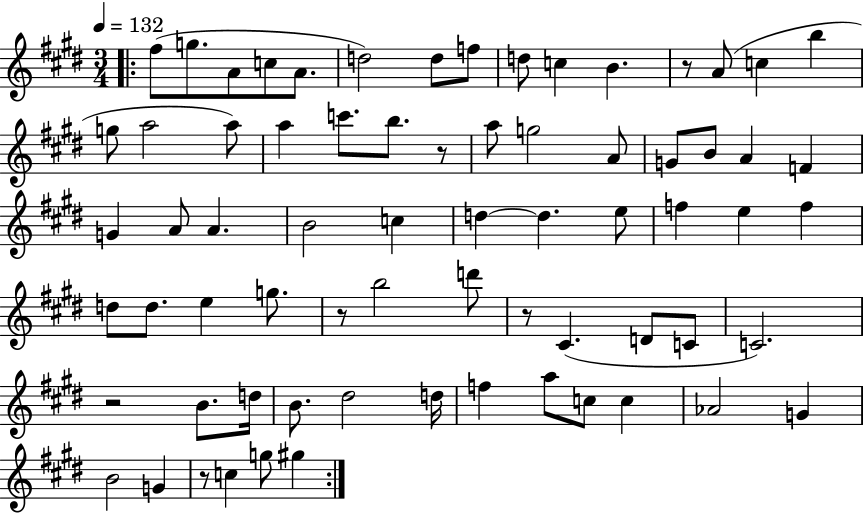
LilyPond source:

{
  \clef treble
  \numericTimeSignature
  \time 3/4
  \key e \major
  \tempo 4 = 132
  \repeat volta 2 { \bar ".|:" fis''8( g''8. a'8 c''8 a'8. | d''2) d''8 f''8 | d''8 c''4 b'4. | r8 a'8( c''4 b''4 | \break g''8 a''2 a''8) | a''4 c'''8. b''8. r8 | a''8 g''2 a'8 | g'8 b'8 a'4 f'4 | \break g'4 a'8 a'4. | b'2 c''4 | d''4~ d''4. e''8 | f''4 e''4 f''4 | \break d''8 d''8. e''4 g''8. | r8 b''2 d'''8 | r8 cis'4.( d'8 c'8 | c'2.) | \break r2 b'8. d''16 | b'8. dis''2 d''16 | f''4 a''8 c''8 c''4 | aes'2 g'4 | \break b'2 g'4 | r8 c''4 g''8 gis''4 | }
}